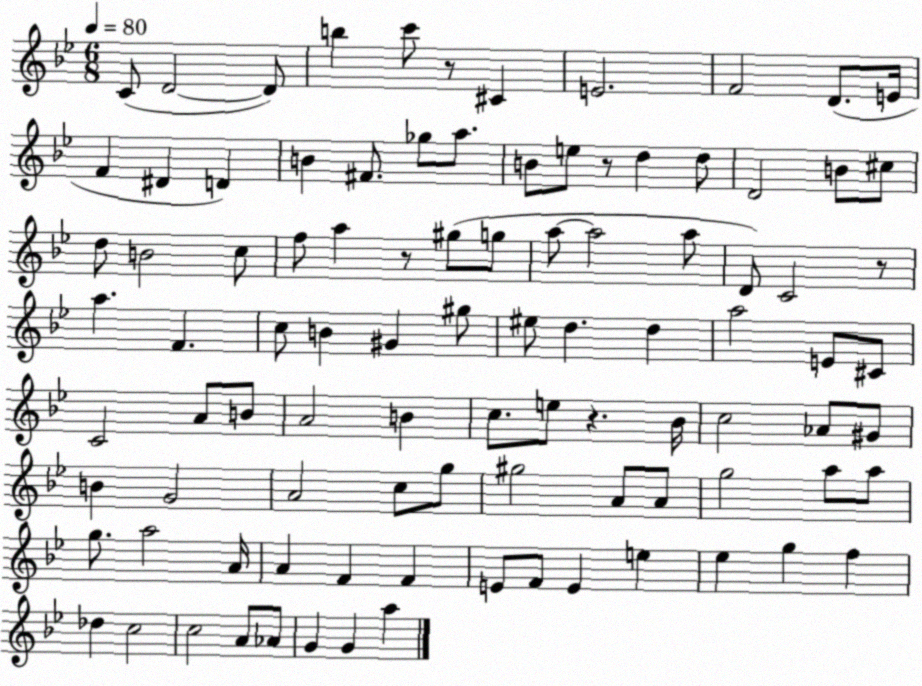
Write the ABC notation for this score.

X:1
T:
M:6/8
L:1/8
Q:1/4=80
K:Bb
(C D4- D) | =b2 c' z ^C2 | =E6 | F4 (D3/2 =E/2 |
F2 ^D2 =D2) | =B2 ^F3/2 _g a3/2 | =B =e z d2 d | D4 =B ^c |
d =B4 c | f a2 z (^g =g | a- a4 a | D) C4 z |
a3 F3 | c =B2 ^G2 ^g | ^e d3 d2 | a4 =E ^C |
C4 A =B | A4 =B2 | c3/2 =e z3 B/2 | c4 _A ^G |
=B2 G4 | A4 c g | ^g4 A A | g4 a a |
g3/2 a4 A/2 | A2 F2 F2 | =E F =E2 =e2 | e2 g2 f2 |
_d2 c4 | c4 A _A | G2 G2 a2 |]